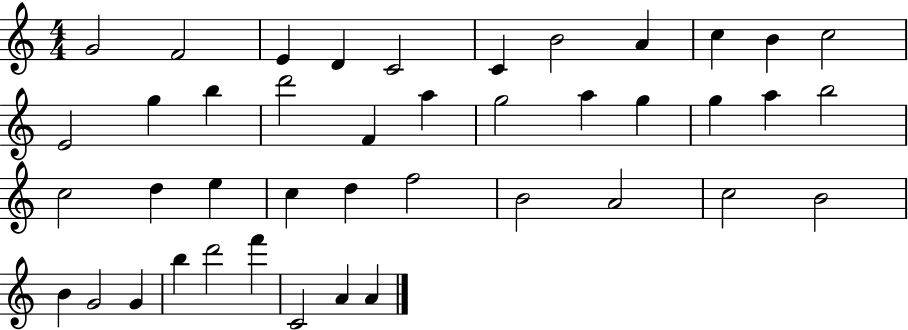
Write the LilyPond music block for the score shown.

{
  \clef treble
  \numericTimeSignature
  \time 4/4
  \key c \major
  g'2 f'2 | e'4 d'4 c'2 | c'4 b'2 a'4 | c''4 b'4 c''2 | \break e'2 g''4 b''4 | d'''2 f'4 a''4 | g''2 a''4 g''4 | g''4 a''4 b''2 | \break c''2 d''4 e''4 | c''4 d''4 f''2 | b'2 a'2 | c''2 b'2 | \break b'4 g'2 g'4 | b''4 d'''2 f'''4 | c'2 a'4 a'4 | \bar "|."
}